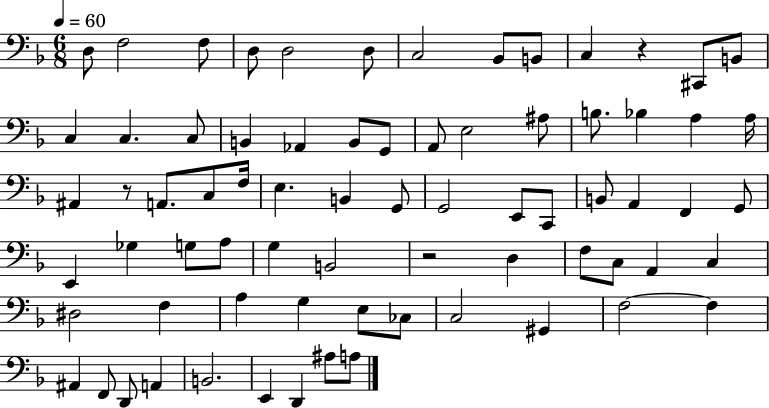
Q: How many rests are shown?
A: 3